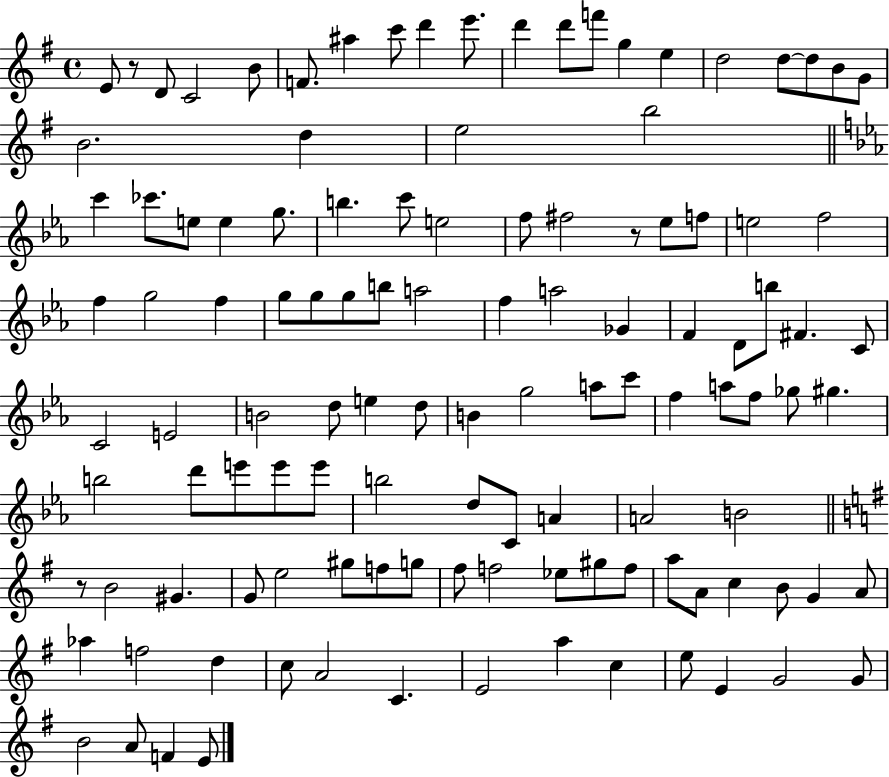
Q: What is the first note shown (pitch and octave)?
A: E4